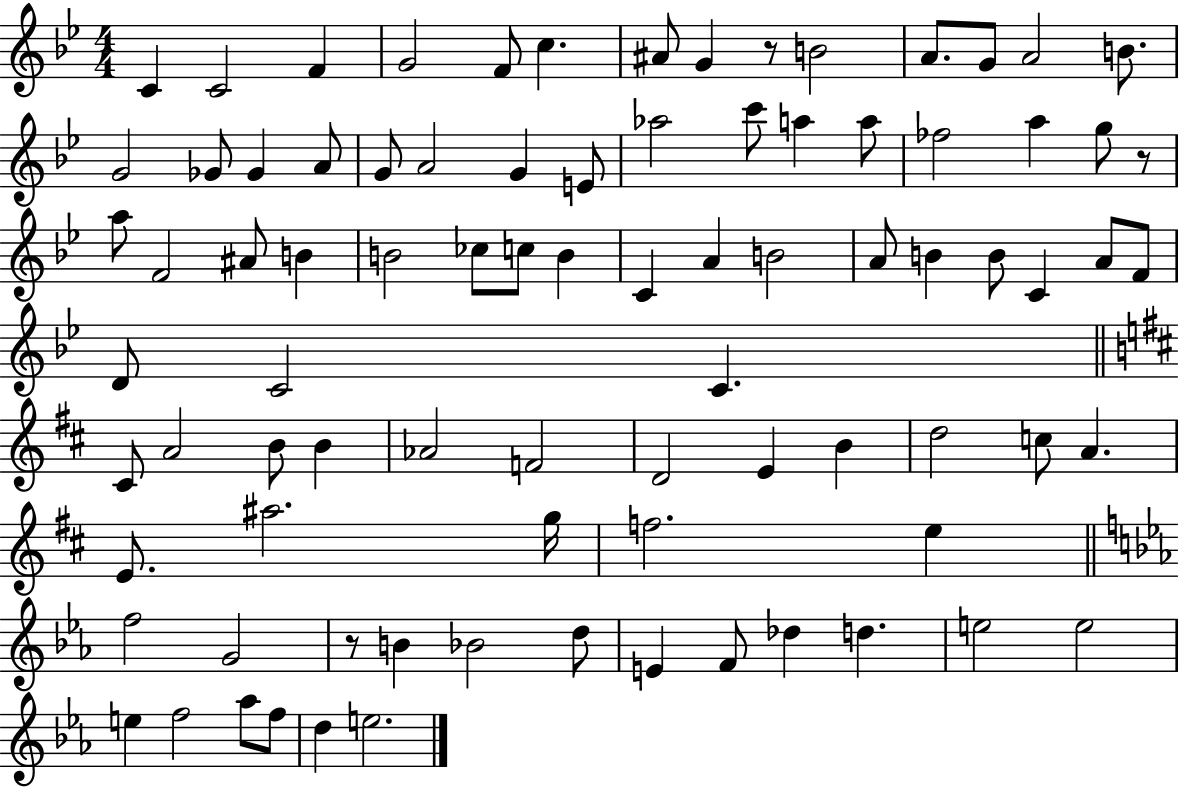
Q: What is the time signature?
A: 4/4